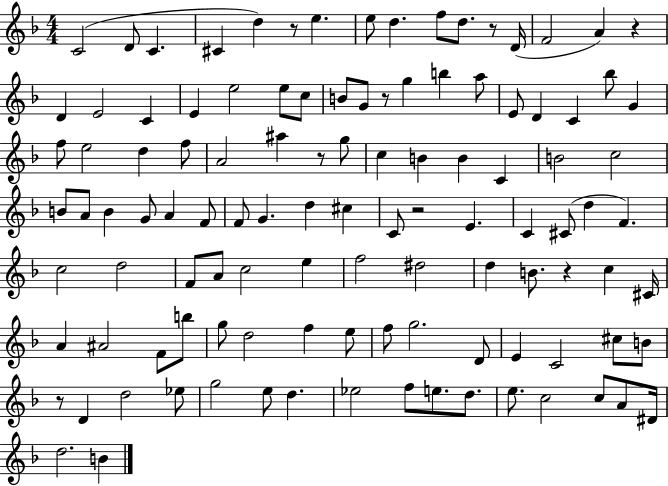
C4/h D4/e C4/q. C#4/q D5/q R/e E5/q. E5/e D5/q. F5/e D5/e. R/e D4/s F4/h A4/q R/q D4/q E4/h C4/q E4/q E5/h E5/e C5/e B4/e G4/e R/e G5/q B5/q A5/e E4/e D4/q C4/q Bb5/e G4/q F5/e E5/h D5/q F5/e A4/h A#5/q R/e G5/e C5/q B4/q B4/q C4/q B4/h C5/h B4/e A4/e B4/q G4/e A4/q F4/e F4/e G4/q. D5/q C#5/q C4/e R/h E4/q. C4/q C#4/e D5/q F4/q. C5/h D5/h F4/e A4/e C5/h E5/q F5/h D#5/h D5/q B4/e. R/q C5/q C#4/s A4/q A#4/h F4/e B5/e G5/e D5/h F5/q E5/e F5/e G5/h. D4/e E4/q C4/h C#5/e B4/e R/e D4/q D5/h Eb5/e G5/h E5/e D5/q. Eb5/h F5/e E5/e. D5/e. E5/e. C5/h C5/e A4/e D#4/s D5/h. B4/q